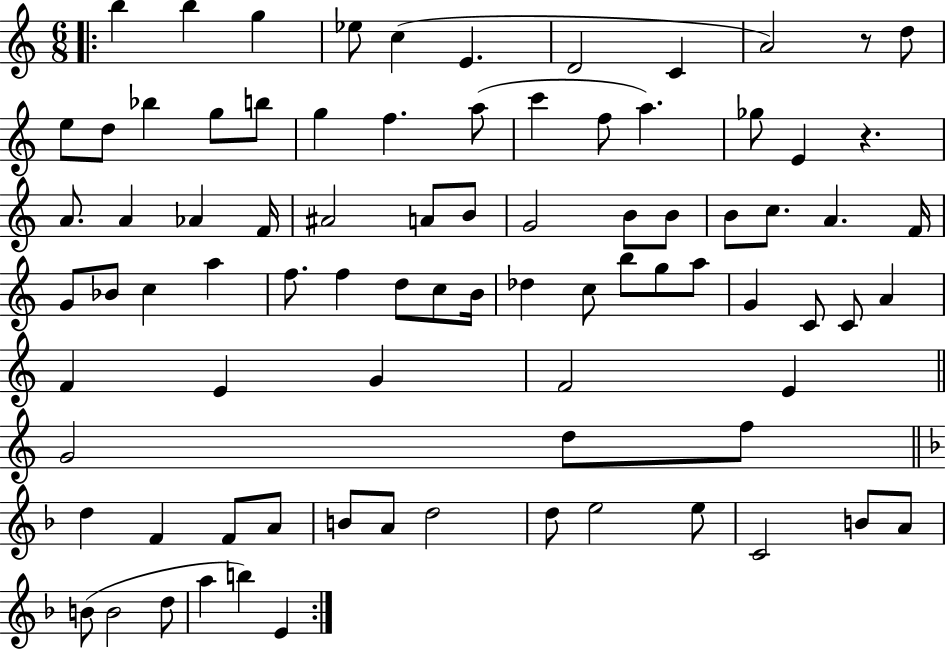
B5/q B5/q G5/q Eb5/e C5/q E4/q. D4/h C4/q A4/h R/e D5/e E5/e D5/e Bb5/q G5/e B5/e G5/q F5/q. A5/e C6/q F5/e A5/q. Gb5/e E4/q R/q. A4/e. A4/q Ab4/q F4/s A#4/h A4/e B4/e G4/h B4/e B4/e B4/e C5/e. A4/q. F4/s G4/e Bb4/e C5/q A5/q F5/e. F5/q D5/e C5/e B4/s Db5/q C5/e B5/e G5/e A5/e G4/q C4/e C4/e A4/q F4/q E4/q G4/q F4/h E4/q G4/h D5/e F5/e D5/q F4/q F4/e A4/e B4/e A4/e D5/h D5/e E5/h E5/e C4/h B4/e A4/e B4/e B4/h D5/e A5/q B5/q E4/q